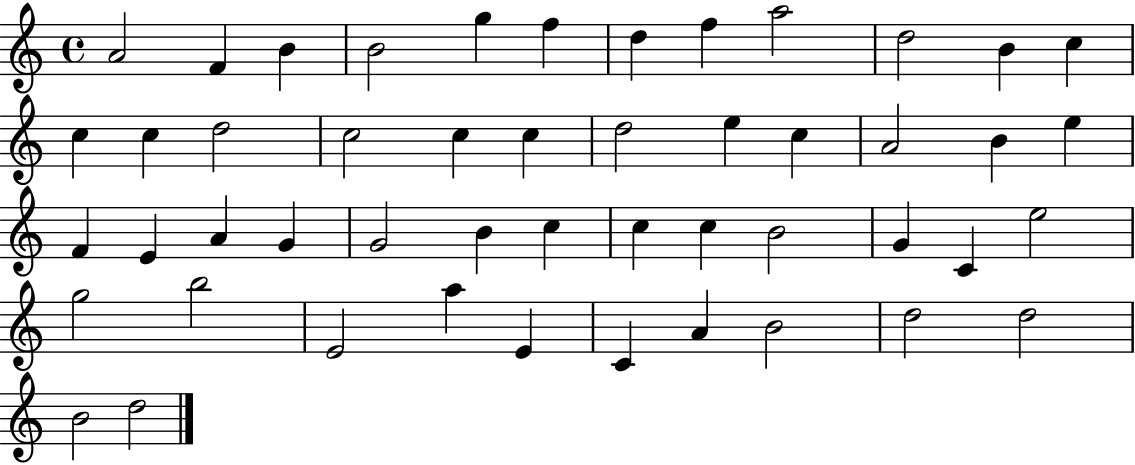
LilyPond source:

{
  \clef treble
  \time 4/4
  \defaultTimeSignature
  \key c \major
  a'2 f'4 b'4 | b'2 g''4 f''4 | d''4 f''4 a''2 | d''2 b'4 c''4 | \break c''4 c''4 d''2 | c''2 c''4 c''4 | d''2 e''4 c''4 | a'2 b'4 e''4 | \break f'4 e'4 a'4 g'4 | g'2 b'4 c''4 | c''4 c''4 b'2 | g'4 c'4 e''2 | \break g''2 b''2 | e'2 a''4 e'4 | c'4 a'4 b'2 | d''2 d''2 | \break b'2 d''2 | \bar "|."
}